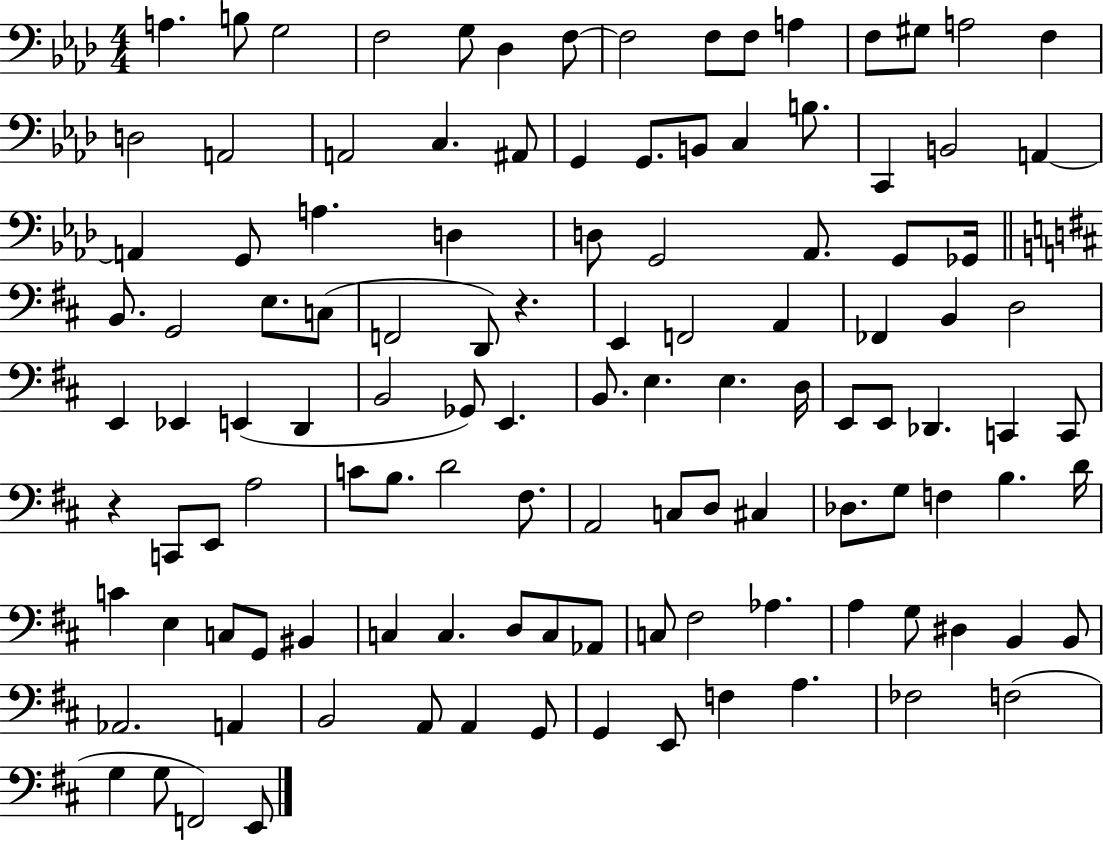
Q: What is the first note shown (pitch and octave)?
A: A3